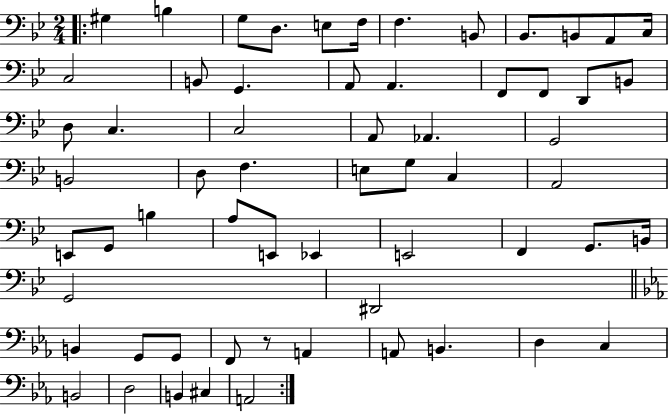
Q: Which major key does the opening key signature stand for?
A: Bb major